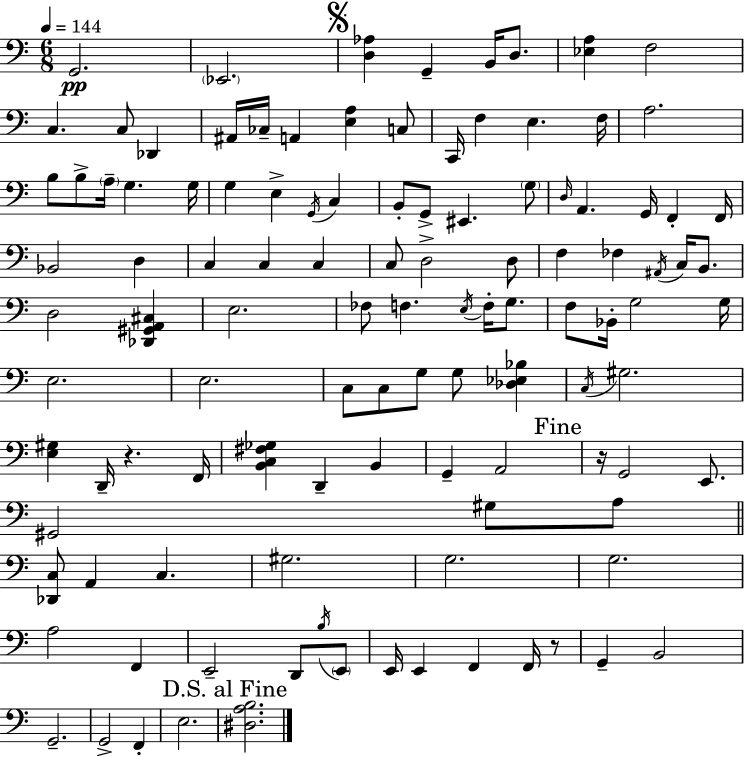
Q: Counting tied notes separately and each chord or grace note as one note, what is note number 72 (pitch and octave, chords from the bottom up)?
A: C3